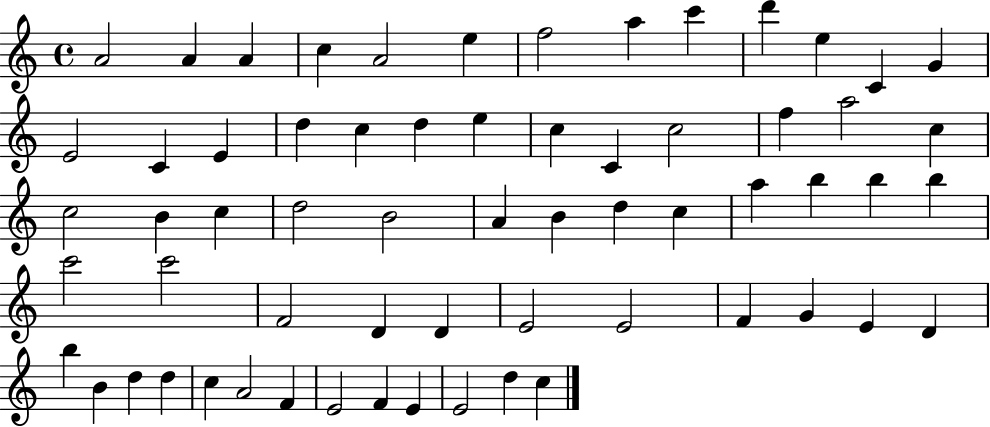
{
  \clef treble
  \time 4/4
  \defaultTimeSignature
  \key c \major
  a'2 a'4 a'4 | c''4 a'2 e''4 | f''2 a''4 c'''4 | d'''4 e''4 c'4 g'4 | \break e'2 c'4 e'4 | d''4 c''4 d''4 e''4 | c''4 c'4 c''2 | f''4 a''2 c''4 | \break c''2 b'4 c''4 | d''2 b'2 | a'4 b'4 d''4 c''4 | a''4 b''4 b''4 b''4 | \break c'''2 c'''2 | f'2 d'4 d'4 | e'2 e'2 | f'4 g'4 e'4 d'4 | \break b''4 b'4 d''4 d''4 | c''4 a'2 f'4 | e'2 f'4 e'4 | e'2 d''4 c''4 | \break \bar "|."
}